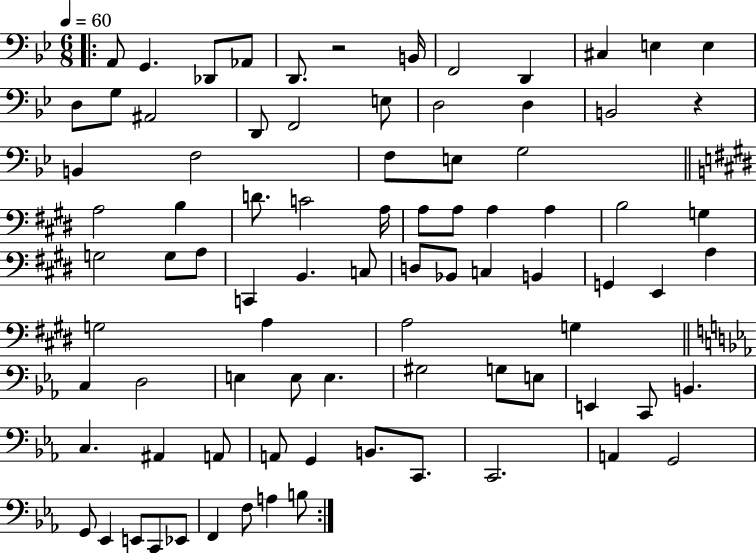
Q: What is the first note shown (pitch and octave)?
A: A2